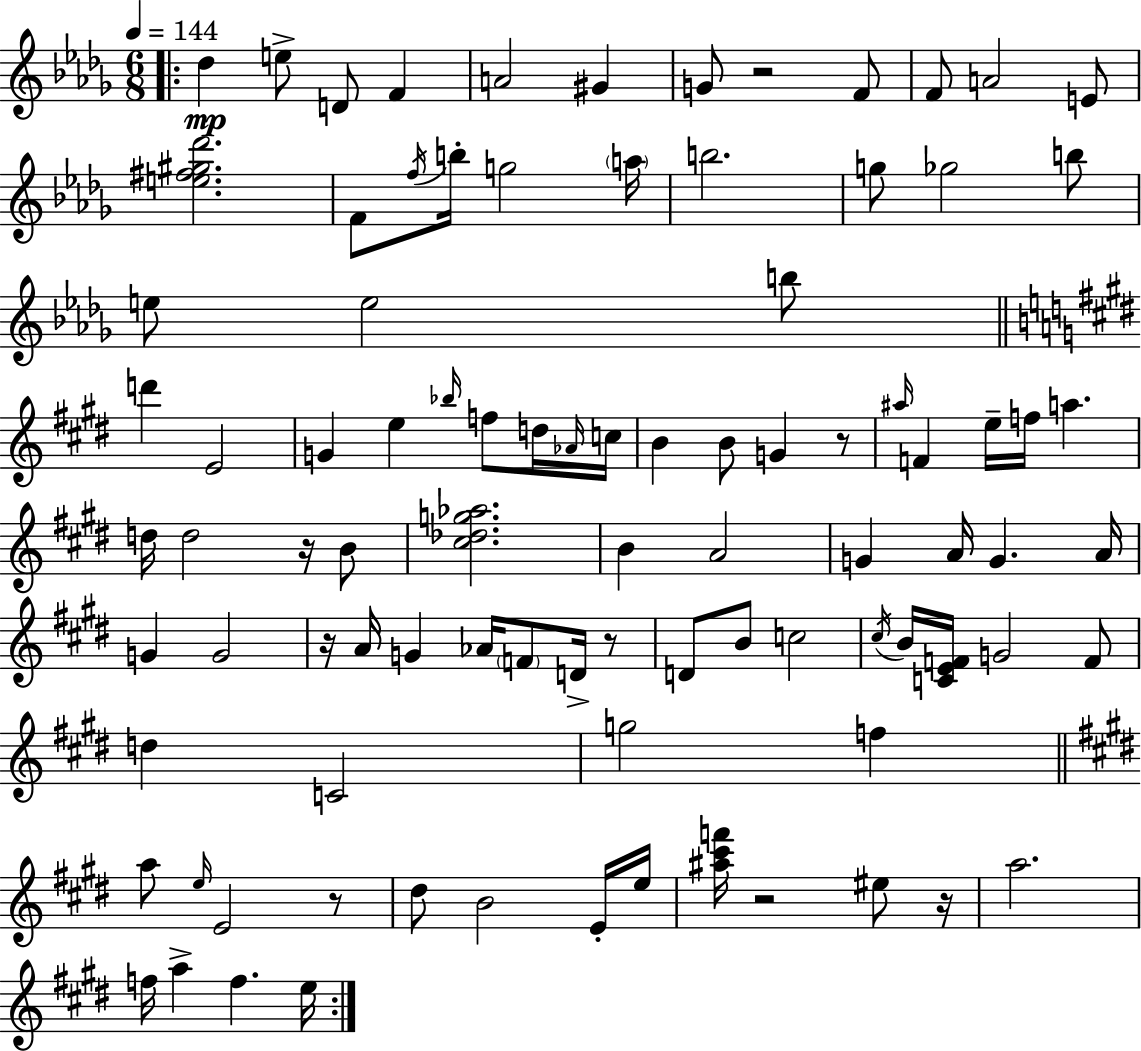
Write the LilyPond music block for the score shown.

{
  \clef treble
  \numericTimeSignature
  \time 6/8
  \key bes \minor
  \tempo 4 = 144
  \repeat volta 2 { \bar ".|:" des''4\mp e''8-> d'8 f'4 | a'2 gis'4 | g'8 r2 f'8 | f'8 a'2 e'8 | \break <e'' fis'' gis'' des'''>2. | f'8 \acciaccatura { f''16 } b''16-. g''2 \parenthesize a''16 | b''2. | g''8 ges''2 b''8 | \break e''8 e''2 b''8 | \bar "||" \break \key e \major d'''4 e'2 | g'4 e''4 \grace { bes''16 } f''8 d''16 \grace { aes'16 } c''16 | b'4 b'8 g'4 r8 | \grace { ais''16 } f'4 e''16-- f''16 a''4. | \break d''16 d''2 r16 b'8 | <cis'' des'' g'' aes''>2. | b'4 a'2 | g'4 a'16 g'4. a'16 | \break g'4 g'2 | r16 a'16 g'4 aes'16 \parenthesize f'8 d'16-> r8 | d'8 b'8 c''2 | \acciaccatura { cis''16 } b'16 <c' e' f'>16 g'2 f'8 | \break d''4 c'2 | g''2 f''4 | \bar "||" \break \key e \major a''8 \grace { e''16 } e'2 r8 | dis''8 b'2 e'16-. e''16 | <ais'' cis''' f'''>16 r2 eis''8 r16 | a''2. | \break f''16 a''4-> f''4. e''16 | }
}